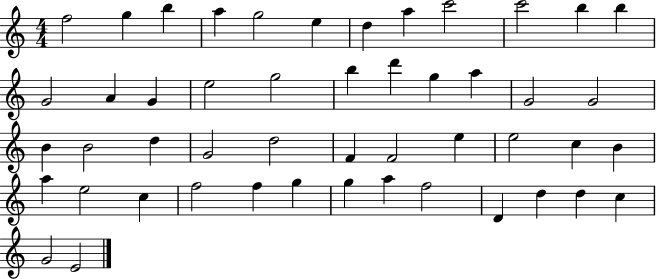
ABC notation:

X:1
T:
M:4/4
L:1/8
K:C
f4 g2 b2 | a2 g4 e2 | d2 a2 c'4 | c'4 b2 b2 |
G4 A2 G2 | e4 g4 | b2 d'2 g2 a2 | G4 G4 |
B2 B4 d2 | G4 d4 | F2 F4 e2 | e4 c2 B2 |
a2 e4 c2 | f4 f2 g2 | g2 a2 f4 | D2 d2 d2 c2 |
G4 E4 |]